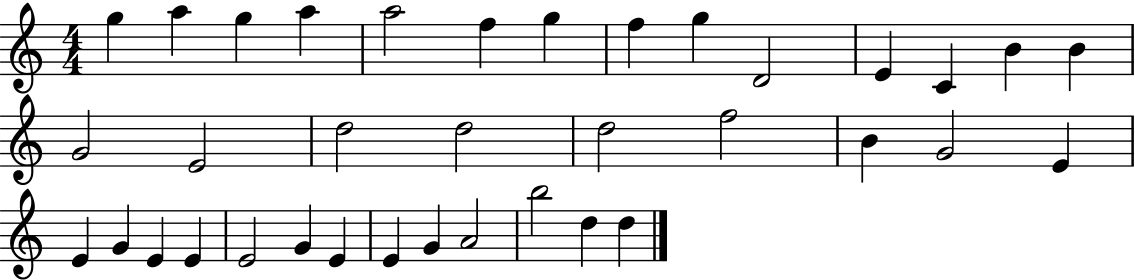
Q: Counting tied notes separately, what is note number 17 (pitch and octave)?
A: D5